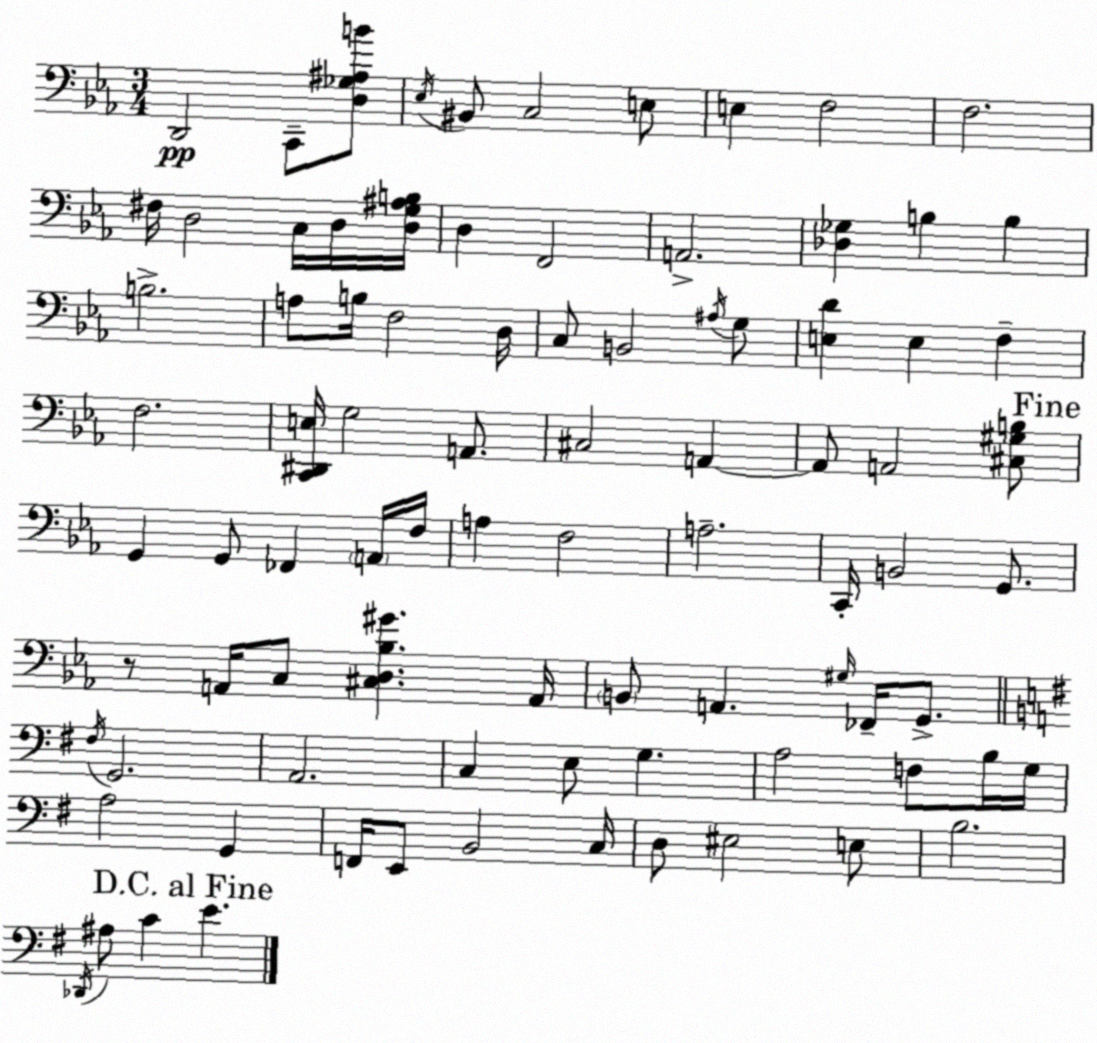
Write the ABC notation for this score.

X:1
T:
M:3/4
L:1/8
K:Cm clef=bass
!pp!D,,4 !tenuto!C,, [D,_G,^A,=B] | {/E,/2} ^B,, C,4 =E, | =E,2 F,4 | F,6 |
^F,/2 D,4 C,/2 D,/2 [D,G,^A,=B,]/2 | D,2 F,,4 | !accent!=A,,6 | [_D,_G,]2 =B,2 =B,2 |
!accent!=B,6 | =A, =B,/2 F,4 D,/2 | C, =B,,4 {/^A,/2} G, | [=E,D]2 =E,2 !tenuto!F,2 |
F,6 | [C,,^D,,=E,]/2 G,4 =A,,3/2 | ^C,4 =A,,2- | =A,, =A,,4 [^C,^G,=B,] "^Fine"|
G,,2 G,, _F,,2 =A,,/2 =F,/2 | =A,2 F,4 | !tenuto!=A,6 | .C,,/2 =B,,4 G,,3/2 |
z =A,,/2 C, [^C,D,B,^G]3 =A,,/2 | =B,, =A,,3 {^G,/2} !tenuto!_F,,/2 !accent!=G,,3/2 ||
K:G clef=bass
{/F,/2} G,,6 | A,,6 | C,2 E, G,3 | A,4 =F, B,/2 G,/2 |
A,4 G,,2 | =F,,/2 E,, B,,4 C,/2 | D, ^E,4 =E, | B,6 |
{/_D,,/2} ^A, C2 E3 "^D.C. al Fine"|]